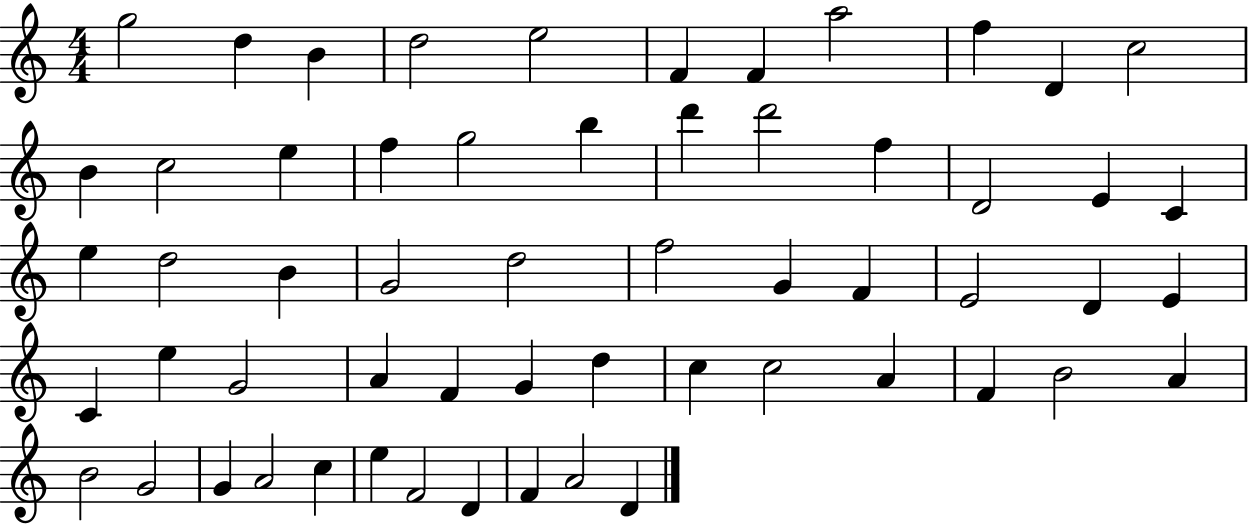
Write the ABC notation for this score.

X:1
T:
M:4/4
L:1/8
K:C
g4 d2 B2 | d4 e4 | F2 F2 a4 | f2 D2 c4 |
B2 c4 e2 | f2 g4 b2 | d'2 d'4 f2 | D4 E2 C2 |
e2 d4 B2 | G4 d4 | f4 G2 F2 | E4 D2 E2 |
C2 e2 G4 | A2 F2 G2 d2 | c2 c4 A2 | F2 B4 A2 |
B4 G4 | G2 A4 c2 | e2 F4 D2 | F2 A4 D2 |]